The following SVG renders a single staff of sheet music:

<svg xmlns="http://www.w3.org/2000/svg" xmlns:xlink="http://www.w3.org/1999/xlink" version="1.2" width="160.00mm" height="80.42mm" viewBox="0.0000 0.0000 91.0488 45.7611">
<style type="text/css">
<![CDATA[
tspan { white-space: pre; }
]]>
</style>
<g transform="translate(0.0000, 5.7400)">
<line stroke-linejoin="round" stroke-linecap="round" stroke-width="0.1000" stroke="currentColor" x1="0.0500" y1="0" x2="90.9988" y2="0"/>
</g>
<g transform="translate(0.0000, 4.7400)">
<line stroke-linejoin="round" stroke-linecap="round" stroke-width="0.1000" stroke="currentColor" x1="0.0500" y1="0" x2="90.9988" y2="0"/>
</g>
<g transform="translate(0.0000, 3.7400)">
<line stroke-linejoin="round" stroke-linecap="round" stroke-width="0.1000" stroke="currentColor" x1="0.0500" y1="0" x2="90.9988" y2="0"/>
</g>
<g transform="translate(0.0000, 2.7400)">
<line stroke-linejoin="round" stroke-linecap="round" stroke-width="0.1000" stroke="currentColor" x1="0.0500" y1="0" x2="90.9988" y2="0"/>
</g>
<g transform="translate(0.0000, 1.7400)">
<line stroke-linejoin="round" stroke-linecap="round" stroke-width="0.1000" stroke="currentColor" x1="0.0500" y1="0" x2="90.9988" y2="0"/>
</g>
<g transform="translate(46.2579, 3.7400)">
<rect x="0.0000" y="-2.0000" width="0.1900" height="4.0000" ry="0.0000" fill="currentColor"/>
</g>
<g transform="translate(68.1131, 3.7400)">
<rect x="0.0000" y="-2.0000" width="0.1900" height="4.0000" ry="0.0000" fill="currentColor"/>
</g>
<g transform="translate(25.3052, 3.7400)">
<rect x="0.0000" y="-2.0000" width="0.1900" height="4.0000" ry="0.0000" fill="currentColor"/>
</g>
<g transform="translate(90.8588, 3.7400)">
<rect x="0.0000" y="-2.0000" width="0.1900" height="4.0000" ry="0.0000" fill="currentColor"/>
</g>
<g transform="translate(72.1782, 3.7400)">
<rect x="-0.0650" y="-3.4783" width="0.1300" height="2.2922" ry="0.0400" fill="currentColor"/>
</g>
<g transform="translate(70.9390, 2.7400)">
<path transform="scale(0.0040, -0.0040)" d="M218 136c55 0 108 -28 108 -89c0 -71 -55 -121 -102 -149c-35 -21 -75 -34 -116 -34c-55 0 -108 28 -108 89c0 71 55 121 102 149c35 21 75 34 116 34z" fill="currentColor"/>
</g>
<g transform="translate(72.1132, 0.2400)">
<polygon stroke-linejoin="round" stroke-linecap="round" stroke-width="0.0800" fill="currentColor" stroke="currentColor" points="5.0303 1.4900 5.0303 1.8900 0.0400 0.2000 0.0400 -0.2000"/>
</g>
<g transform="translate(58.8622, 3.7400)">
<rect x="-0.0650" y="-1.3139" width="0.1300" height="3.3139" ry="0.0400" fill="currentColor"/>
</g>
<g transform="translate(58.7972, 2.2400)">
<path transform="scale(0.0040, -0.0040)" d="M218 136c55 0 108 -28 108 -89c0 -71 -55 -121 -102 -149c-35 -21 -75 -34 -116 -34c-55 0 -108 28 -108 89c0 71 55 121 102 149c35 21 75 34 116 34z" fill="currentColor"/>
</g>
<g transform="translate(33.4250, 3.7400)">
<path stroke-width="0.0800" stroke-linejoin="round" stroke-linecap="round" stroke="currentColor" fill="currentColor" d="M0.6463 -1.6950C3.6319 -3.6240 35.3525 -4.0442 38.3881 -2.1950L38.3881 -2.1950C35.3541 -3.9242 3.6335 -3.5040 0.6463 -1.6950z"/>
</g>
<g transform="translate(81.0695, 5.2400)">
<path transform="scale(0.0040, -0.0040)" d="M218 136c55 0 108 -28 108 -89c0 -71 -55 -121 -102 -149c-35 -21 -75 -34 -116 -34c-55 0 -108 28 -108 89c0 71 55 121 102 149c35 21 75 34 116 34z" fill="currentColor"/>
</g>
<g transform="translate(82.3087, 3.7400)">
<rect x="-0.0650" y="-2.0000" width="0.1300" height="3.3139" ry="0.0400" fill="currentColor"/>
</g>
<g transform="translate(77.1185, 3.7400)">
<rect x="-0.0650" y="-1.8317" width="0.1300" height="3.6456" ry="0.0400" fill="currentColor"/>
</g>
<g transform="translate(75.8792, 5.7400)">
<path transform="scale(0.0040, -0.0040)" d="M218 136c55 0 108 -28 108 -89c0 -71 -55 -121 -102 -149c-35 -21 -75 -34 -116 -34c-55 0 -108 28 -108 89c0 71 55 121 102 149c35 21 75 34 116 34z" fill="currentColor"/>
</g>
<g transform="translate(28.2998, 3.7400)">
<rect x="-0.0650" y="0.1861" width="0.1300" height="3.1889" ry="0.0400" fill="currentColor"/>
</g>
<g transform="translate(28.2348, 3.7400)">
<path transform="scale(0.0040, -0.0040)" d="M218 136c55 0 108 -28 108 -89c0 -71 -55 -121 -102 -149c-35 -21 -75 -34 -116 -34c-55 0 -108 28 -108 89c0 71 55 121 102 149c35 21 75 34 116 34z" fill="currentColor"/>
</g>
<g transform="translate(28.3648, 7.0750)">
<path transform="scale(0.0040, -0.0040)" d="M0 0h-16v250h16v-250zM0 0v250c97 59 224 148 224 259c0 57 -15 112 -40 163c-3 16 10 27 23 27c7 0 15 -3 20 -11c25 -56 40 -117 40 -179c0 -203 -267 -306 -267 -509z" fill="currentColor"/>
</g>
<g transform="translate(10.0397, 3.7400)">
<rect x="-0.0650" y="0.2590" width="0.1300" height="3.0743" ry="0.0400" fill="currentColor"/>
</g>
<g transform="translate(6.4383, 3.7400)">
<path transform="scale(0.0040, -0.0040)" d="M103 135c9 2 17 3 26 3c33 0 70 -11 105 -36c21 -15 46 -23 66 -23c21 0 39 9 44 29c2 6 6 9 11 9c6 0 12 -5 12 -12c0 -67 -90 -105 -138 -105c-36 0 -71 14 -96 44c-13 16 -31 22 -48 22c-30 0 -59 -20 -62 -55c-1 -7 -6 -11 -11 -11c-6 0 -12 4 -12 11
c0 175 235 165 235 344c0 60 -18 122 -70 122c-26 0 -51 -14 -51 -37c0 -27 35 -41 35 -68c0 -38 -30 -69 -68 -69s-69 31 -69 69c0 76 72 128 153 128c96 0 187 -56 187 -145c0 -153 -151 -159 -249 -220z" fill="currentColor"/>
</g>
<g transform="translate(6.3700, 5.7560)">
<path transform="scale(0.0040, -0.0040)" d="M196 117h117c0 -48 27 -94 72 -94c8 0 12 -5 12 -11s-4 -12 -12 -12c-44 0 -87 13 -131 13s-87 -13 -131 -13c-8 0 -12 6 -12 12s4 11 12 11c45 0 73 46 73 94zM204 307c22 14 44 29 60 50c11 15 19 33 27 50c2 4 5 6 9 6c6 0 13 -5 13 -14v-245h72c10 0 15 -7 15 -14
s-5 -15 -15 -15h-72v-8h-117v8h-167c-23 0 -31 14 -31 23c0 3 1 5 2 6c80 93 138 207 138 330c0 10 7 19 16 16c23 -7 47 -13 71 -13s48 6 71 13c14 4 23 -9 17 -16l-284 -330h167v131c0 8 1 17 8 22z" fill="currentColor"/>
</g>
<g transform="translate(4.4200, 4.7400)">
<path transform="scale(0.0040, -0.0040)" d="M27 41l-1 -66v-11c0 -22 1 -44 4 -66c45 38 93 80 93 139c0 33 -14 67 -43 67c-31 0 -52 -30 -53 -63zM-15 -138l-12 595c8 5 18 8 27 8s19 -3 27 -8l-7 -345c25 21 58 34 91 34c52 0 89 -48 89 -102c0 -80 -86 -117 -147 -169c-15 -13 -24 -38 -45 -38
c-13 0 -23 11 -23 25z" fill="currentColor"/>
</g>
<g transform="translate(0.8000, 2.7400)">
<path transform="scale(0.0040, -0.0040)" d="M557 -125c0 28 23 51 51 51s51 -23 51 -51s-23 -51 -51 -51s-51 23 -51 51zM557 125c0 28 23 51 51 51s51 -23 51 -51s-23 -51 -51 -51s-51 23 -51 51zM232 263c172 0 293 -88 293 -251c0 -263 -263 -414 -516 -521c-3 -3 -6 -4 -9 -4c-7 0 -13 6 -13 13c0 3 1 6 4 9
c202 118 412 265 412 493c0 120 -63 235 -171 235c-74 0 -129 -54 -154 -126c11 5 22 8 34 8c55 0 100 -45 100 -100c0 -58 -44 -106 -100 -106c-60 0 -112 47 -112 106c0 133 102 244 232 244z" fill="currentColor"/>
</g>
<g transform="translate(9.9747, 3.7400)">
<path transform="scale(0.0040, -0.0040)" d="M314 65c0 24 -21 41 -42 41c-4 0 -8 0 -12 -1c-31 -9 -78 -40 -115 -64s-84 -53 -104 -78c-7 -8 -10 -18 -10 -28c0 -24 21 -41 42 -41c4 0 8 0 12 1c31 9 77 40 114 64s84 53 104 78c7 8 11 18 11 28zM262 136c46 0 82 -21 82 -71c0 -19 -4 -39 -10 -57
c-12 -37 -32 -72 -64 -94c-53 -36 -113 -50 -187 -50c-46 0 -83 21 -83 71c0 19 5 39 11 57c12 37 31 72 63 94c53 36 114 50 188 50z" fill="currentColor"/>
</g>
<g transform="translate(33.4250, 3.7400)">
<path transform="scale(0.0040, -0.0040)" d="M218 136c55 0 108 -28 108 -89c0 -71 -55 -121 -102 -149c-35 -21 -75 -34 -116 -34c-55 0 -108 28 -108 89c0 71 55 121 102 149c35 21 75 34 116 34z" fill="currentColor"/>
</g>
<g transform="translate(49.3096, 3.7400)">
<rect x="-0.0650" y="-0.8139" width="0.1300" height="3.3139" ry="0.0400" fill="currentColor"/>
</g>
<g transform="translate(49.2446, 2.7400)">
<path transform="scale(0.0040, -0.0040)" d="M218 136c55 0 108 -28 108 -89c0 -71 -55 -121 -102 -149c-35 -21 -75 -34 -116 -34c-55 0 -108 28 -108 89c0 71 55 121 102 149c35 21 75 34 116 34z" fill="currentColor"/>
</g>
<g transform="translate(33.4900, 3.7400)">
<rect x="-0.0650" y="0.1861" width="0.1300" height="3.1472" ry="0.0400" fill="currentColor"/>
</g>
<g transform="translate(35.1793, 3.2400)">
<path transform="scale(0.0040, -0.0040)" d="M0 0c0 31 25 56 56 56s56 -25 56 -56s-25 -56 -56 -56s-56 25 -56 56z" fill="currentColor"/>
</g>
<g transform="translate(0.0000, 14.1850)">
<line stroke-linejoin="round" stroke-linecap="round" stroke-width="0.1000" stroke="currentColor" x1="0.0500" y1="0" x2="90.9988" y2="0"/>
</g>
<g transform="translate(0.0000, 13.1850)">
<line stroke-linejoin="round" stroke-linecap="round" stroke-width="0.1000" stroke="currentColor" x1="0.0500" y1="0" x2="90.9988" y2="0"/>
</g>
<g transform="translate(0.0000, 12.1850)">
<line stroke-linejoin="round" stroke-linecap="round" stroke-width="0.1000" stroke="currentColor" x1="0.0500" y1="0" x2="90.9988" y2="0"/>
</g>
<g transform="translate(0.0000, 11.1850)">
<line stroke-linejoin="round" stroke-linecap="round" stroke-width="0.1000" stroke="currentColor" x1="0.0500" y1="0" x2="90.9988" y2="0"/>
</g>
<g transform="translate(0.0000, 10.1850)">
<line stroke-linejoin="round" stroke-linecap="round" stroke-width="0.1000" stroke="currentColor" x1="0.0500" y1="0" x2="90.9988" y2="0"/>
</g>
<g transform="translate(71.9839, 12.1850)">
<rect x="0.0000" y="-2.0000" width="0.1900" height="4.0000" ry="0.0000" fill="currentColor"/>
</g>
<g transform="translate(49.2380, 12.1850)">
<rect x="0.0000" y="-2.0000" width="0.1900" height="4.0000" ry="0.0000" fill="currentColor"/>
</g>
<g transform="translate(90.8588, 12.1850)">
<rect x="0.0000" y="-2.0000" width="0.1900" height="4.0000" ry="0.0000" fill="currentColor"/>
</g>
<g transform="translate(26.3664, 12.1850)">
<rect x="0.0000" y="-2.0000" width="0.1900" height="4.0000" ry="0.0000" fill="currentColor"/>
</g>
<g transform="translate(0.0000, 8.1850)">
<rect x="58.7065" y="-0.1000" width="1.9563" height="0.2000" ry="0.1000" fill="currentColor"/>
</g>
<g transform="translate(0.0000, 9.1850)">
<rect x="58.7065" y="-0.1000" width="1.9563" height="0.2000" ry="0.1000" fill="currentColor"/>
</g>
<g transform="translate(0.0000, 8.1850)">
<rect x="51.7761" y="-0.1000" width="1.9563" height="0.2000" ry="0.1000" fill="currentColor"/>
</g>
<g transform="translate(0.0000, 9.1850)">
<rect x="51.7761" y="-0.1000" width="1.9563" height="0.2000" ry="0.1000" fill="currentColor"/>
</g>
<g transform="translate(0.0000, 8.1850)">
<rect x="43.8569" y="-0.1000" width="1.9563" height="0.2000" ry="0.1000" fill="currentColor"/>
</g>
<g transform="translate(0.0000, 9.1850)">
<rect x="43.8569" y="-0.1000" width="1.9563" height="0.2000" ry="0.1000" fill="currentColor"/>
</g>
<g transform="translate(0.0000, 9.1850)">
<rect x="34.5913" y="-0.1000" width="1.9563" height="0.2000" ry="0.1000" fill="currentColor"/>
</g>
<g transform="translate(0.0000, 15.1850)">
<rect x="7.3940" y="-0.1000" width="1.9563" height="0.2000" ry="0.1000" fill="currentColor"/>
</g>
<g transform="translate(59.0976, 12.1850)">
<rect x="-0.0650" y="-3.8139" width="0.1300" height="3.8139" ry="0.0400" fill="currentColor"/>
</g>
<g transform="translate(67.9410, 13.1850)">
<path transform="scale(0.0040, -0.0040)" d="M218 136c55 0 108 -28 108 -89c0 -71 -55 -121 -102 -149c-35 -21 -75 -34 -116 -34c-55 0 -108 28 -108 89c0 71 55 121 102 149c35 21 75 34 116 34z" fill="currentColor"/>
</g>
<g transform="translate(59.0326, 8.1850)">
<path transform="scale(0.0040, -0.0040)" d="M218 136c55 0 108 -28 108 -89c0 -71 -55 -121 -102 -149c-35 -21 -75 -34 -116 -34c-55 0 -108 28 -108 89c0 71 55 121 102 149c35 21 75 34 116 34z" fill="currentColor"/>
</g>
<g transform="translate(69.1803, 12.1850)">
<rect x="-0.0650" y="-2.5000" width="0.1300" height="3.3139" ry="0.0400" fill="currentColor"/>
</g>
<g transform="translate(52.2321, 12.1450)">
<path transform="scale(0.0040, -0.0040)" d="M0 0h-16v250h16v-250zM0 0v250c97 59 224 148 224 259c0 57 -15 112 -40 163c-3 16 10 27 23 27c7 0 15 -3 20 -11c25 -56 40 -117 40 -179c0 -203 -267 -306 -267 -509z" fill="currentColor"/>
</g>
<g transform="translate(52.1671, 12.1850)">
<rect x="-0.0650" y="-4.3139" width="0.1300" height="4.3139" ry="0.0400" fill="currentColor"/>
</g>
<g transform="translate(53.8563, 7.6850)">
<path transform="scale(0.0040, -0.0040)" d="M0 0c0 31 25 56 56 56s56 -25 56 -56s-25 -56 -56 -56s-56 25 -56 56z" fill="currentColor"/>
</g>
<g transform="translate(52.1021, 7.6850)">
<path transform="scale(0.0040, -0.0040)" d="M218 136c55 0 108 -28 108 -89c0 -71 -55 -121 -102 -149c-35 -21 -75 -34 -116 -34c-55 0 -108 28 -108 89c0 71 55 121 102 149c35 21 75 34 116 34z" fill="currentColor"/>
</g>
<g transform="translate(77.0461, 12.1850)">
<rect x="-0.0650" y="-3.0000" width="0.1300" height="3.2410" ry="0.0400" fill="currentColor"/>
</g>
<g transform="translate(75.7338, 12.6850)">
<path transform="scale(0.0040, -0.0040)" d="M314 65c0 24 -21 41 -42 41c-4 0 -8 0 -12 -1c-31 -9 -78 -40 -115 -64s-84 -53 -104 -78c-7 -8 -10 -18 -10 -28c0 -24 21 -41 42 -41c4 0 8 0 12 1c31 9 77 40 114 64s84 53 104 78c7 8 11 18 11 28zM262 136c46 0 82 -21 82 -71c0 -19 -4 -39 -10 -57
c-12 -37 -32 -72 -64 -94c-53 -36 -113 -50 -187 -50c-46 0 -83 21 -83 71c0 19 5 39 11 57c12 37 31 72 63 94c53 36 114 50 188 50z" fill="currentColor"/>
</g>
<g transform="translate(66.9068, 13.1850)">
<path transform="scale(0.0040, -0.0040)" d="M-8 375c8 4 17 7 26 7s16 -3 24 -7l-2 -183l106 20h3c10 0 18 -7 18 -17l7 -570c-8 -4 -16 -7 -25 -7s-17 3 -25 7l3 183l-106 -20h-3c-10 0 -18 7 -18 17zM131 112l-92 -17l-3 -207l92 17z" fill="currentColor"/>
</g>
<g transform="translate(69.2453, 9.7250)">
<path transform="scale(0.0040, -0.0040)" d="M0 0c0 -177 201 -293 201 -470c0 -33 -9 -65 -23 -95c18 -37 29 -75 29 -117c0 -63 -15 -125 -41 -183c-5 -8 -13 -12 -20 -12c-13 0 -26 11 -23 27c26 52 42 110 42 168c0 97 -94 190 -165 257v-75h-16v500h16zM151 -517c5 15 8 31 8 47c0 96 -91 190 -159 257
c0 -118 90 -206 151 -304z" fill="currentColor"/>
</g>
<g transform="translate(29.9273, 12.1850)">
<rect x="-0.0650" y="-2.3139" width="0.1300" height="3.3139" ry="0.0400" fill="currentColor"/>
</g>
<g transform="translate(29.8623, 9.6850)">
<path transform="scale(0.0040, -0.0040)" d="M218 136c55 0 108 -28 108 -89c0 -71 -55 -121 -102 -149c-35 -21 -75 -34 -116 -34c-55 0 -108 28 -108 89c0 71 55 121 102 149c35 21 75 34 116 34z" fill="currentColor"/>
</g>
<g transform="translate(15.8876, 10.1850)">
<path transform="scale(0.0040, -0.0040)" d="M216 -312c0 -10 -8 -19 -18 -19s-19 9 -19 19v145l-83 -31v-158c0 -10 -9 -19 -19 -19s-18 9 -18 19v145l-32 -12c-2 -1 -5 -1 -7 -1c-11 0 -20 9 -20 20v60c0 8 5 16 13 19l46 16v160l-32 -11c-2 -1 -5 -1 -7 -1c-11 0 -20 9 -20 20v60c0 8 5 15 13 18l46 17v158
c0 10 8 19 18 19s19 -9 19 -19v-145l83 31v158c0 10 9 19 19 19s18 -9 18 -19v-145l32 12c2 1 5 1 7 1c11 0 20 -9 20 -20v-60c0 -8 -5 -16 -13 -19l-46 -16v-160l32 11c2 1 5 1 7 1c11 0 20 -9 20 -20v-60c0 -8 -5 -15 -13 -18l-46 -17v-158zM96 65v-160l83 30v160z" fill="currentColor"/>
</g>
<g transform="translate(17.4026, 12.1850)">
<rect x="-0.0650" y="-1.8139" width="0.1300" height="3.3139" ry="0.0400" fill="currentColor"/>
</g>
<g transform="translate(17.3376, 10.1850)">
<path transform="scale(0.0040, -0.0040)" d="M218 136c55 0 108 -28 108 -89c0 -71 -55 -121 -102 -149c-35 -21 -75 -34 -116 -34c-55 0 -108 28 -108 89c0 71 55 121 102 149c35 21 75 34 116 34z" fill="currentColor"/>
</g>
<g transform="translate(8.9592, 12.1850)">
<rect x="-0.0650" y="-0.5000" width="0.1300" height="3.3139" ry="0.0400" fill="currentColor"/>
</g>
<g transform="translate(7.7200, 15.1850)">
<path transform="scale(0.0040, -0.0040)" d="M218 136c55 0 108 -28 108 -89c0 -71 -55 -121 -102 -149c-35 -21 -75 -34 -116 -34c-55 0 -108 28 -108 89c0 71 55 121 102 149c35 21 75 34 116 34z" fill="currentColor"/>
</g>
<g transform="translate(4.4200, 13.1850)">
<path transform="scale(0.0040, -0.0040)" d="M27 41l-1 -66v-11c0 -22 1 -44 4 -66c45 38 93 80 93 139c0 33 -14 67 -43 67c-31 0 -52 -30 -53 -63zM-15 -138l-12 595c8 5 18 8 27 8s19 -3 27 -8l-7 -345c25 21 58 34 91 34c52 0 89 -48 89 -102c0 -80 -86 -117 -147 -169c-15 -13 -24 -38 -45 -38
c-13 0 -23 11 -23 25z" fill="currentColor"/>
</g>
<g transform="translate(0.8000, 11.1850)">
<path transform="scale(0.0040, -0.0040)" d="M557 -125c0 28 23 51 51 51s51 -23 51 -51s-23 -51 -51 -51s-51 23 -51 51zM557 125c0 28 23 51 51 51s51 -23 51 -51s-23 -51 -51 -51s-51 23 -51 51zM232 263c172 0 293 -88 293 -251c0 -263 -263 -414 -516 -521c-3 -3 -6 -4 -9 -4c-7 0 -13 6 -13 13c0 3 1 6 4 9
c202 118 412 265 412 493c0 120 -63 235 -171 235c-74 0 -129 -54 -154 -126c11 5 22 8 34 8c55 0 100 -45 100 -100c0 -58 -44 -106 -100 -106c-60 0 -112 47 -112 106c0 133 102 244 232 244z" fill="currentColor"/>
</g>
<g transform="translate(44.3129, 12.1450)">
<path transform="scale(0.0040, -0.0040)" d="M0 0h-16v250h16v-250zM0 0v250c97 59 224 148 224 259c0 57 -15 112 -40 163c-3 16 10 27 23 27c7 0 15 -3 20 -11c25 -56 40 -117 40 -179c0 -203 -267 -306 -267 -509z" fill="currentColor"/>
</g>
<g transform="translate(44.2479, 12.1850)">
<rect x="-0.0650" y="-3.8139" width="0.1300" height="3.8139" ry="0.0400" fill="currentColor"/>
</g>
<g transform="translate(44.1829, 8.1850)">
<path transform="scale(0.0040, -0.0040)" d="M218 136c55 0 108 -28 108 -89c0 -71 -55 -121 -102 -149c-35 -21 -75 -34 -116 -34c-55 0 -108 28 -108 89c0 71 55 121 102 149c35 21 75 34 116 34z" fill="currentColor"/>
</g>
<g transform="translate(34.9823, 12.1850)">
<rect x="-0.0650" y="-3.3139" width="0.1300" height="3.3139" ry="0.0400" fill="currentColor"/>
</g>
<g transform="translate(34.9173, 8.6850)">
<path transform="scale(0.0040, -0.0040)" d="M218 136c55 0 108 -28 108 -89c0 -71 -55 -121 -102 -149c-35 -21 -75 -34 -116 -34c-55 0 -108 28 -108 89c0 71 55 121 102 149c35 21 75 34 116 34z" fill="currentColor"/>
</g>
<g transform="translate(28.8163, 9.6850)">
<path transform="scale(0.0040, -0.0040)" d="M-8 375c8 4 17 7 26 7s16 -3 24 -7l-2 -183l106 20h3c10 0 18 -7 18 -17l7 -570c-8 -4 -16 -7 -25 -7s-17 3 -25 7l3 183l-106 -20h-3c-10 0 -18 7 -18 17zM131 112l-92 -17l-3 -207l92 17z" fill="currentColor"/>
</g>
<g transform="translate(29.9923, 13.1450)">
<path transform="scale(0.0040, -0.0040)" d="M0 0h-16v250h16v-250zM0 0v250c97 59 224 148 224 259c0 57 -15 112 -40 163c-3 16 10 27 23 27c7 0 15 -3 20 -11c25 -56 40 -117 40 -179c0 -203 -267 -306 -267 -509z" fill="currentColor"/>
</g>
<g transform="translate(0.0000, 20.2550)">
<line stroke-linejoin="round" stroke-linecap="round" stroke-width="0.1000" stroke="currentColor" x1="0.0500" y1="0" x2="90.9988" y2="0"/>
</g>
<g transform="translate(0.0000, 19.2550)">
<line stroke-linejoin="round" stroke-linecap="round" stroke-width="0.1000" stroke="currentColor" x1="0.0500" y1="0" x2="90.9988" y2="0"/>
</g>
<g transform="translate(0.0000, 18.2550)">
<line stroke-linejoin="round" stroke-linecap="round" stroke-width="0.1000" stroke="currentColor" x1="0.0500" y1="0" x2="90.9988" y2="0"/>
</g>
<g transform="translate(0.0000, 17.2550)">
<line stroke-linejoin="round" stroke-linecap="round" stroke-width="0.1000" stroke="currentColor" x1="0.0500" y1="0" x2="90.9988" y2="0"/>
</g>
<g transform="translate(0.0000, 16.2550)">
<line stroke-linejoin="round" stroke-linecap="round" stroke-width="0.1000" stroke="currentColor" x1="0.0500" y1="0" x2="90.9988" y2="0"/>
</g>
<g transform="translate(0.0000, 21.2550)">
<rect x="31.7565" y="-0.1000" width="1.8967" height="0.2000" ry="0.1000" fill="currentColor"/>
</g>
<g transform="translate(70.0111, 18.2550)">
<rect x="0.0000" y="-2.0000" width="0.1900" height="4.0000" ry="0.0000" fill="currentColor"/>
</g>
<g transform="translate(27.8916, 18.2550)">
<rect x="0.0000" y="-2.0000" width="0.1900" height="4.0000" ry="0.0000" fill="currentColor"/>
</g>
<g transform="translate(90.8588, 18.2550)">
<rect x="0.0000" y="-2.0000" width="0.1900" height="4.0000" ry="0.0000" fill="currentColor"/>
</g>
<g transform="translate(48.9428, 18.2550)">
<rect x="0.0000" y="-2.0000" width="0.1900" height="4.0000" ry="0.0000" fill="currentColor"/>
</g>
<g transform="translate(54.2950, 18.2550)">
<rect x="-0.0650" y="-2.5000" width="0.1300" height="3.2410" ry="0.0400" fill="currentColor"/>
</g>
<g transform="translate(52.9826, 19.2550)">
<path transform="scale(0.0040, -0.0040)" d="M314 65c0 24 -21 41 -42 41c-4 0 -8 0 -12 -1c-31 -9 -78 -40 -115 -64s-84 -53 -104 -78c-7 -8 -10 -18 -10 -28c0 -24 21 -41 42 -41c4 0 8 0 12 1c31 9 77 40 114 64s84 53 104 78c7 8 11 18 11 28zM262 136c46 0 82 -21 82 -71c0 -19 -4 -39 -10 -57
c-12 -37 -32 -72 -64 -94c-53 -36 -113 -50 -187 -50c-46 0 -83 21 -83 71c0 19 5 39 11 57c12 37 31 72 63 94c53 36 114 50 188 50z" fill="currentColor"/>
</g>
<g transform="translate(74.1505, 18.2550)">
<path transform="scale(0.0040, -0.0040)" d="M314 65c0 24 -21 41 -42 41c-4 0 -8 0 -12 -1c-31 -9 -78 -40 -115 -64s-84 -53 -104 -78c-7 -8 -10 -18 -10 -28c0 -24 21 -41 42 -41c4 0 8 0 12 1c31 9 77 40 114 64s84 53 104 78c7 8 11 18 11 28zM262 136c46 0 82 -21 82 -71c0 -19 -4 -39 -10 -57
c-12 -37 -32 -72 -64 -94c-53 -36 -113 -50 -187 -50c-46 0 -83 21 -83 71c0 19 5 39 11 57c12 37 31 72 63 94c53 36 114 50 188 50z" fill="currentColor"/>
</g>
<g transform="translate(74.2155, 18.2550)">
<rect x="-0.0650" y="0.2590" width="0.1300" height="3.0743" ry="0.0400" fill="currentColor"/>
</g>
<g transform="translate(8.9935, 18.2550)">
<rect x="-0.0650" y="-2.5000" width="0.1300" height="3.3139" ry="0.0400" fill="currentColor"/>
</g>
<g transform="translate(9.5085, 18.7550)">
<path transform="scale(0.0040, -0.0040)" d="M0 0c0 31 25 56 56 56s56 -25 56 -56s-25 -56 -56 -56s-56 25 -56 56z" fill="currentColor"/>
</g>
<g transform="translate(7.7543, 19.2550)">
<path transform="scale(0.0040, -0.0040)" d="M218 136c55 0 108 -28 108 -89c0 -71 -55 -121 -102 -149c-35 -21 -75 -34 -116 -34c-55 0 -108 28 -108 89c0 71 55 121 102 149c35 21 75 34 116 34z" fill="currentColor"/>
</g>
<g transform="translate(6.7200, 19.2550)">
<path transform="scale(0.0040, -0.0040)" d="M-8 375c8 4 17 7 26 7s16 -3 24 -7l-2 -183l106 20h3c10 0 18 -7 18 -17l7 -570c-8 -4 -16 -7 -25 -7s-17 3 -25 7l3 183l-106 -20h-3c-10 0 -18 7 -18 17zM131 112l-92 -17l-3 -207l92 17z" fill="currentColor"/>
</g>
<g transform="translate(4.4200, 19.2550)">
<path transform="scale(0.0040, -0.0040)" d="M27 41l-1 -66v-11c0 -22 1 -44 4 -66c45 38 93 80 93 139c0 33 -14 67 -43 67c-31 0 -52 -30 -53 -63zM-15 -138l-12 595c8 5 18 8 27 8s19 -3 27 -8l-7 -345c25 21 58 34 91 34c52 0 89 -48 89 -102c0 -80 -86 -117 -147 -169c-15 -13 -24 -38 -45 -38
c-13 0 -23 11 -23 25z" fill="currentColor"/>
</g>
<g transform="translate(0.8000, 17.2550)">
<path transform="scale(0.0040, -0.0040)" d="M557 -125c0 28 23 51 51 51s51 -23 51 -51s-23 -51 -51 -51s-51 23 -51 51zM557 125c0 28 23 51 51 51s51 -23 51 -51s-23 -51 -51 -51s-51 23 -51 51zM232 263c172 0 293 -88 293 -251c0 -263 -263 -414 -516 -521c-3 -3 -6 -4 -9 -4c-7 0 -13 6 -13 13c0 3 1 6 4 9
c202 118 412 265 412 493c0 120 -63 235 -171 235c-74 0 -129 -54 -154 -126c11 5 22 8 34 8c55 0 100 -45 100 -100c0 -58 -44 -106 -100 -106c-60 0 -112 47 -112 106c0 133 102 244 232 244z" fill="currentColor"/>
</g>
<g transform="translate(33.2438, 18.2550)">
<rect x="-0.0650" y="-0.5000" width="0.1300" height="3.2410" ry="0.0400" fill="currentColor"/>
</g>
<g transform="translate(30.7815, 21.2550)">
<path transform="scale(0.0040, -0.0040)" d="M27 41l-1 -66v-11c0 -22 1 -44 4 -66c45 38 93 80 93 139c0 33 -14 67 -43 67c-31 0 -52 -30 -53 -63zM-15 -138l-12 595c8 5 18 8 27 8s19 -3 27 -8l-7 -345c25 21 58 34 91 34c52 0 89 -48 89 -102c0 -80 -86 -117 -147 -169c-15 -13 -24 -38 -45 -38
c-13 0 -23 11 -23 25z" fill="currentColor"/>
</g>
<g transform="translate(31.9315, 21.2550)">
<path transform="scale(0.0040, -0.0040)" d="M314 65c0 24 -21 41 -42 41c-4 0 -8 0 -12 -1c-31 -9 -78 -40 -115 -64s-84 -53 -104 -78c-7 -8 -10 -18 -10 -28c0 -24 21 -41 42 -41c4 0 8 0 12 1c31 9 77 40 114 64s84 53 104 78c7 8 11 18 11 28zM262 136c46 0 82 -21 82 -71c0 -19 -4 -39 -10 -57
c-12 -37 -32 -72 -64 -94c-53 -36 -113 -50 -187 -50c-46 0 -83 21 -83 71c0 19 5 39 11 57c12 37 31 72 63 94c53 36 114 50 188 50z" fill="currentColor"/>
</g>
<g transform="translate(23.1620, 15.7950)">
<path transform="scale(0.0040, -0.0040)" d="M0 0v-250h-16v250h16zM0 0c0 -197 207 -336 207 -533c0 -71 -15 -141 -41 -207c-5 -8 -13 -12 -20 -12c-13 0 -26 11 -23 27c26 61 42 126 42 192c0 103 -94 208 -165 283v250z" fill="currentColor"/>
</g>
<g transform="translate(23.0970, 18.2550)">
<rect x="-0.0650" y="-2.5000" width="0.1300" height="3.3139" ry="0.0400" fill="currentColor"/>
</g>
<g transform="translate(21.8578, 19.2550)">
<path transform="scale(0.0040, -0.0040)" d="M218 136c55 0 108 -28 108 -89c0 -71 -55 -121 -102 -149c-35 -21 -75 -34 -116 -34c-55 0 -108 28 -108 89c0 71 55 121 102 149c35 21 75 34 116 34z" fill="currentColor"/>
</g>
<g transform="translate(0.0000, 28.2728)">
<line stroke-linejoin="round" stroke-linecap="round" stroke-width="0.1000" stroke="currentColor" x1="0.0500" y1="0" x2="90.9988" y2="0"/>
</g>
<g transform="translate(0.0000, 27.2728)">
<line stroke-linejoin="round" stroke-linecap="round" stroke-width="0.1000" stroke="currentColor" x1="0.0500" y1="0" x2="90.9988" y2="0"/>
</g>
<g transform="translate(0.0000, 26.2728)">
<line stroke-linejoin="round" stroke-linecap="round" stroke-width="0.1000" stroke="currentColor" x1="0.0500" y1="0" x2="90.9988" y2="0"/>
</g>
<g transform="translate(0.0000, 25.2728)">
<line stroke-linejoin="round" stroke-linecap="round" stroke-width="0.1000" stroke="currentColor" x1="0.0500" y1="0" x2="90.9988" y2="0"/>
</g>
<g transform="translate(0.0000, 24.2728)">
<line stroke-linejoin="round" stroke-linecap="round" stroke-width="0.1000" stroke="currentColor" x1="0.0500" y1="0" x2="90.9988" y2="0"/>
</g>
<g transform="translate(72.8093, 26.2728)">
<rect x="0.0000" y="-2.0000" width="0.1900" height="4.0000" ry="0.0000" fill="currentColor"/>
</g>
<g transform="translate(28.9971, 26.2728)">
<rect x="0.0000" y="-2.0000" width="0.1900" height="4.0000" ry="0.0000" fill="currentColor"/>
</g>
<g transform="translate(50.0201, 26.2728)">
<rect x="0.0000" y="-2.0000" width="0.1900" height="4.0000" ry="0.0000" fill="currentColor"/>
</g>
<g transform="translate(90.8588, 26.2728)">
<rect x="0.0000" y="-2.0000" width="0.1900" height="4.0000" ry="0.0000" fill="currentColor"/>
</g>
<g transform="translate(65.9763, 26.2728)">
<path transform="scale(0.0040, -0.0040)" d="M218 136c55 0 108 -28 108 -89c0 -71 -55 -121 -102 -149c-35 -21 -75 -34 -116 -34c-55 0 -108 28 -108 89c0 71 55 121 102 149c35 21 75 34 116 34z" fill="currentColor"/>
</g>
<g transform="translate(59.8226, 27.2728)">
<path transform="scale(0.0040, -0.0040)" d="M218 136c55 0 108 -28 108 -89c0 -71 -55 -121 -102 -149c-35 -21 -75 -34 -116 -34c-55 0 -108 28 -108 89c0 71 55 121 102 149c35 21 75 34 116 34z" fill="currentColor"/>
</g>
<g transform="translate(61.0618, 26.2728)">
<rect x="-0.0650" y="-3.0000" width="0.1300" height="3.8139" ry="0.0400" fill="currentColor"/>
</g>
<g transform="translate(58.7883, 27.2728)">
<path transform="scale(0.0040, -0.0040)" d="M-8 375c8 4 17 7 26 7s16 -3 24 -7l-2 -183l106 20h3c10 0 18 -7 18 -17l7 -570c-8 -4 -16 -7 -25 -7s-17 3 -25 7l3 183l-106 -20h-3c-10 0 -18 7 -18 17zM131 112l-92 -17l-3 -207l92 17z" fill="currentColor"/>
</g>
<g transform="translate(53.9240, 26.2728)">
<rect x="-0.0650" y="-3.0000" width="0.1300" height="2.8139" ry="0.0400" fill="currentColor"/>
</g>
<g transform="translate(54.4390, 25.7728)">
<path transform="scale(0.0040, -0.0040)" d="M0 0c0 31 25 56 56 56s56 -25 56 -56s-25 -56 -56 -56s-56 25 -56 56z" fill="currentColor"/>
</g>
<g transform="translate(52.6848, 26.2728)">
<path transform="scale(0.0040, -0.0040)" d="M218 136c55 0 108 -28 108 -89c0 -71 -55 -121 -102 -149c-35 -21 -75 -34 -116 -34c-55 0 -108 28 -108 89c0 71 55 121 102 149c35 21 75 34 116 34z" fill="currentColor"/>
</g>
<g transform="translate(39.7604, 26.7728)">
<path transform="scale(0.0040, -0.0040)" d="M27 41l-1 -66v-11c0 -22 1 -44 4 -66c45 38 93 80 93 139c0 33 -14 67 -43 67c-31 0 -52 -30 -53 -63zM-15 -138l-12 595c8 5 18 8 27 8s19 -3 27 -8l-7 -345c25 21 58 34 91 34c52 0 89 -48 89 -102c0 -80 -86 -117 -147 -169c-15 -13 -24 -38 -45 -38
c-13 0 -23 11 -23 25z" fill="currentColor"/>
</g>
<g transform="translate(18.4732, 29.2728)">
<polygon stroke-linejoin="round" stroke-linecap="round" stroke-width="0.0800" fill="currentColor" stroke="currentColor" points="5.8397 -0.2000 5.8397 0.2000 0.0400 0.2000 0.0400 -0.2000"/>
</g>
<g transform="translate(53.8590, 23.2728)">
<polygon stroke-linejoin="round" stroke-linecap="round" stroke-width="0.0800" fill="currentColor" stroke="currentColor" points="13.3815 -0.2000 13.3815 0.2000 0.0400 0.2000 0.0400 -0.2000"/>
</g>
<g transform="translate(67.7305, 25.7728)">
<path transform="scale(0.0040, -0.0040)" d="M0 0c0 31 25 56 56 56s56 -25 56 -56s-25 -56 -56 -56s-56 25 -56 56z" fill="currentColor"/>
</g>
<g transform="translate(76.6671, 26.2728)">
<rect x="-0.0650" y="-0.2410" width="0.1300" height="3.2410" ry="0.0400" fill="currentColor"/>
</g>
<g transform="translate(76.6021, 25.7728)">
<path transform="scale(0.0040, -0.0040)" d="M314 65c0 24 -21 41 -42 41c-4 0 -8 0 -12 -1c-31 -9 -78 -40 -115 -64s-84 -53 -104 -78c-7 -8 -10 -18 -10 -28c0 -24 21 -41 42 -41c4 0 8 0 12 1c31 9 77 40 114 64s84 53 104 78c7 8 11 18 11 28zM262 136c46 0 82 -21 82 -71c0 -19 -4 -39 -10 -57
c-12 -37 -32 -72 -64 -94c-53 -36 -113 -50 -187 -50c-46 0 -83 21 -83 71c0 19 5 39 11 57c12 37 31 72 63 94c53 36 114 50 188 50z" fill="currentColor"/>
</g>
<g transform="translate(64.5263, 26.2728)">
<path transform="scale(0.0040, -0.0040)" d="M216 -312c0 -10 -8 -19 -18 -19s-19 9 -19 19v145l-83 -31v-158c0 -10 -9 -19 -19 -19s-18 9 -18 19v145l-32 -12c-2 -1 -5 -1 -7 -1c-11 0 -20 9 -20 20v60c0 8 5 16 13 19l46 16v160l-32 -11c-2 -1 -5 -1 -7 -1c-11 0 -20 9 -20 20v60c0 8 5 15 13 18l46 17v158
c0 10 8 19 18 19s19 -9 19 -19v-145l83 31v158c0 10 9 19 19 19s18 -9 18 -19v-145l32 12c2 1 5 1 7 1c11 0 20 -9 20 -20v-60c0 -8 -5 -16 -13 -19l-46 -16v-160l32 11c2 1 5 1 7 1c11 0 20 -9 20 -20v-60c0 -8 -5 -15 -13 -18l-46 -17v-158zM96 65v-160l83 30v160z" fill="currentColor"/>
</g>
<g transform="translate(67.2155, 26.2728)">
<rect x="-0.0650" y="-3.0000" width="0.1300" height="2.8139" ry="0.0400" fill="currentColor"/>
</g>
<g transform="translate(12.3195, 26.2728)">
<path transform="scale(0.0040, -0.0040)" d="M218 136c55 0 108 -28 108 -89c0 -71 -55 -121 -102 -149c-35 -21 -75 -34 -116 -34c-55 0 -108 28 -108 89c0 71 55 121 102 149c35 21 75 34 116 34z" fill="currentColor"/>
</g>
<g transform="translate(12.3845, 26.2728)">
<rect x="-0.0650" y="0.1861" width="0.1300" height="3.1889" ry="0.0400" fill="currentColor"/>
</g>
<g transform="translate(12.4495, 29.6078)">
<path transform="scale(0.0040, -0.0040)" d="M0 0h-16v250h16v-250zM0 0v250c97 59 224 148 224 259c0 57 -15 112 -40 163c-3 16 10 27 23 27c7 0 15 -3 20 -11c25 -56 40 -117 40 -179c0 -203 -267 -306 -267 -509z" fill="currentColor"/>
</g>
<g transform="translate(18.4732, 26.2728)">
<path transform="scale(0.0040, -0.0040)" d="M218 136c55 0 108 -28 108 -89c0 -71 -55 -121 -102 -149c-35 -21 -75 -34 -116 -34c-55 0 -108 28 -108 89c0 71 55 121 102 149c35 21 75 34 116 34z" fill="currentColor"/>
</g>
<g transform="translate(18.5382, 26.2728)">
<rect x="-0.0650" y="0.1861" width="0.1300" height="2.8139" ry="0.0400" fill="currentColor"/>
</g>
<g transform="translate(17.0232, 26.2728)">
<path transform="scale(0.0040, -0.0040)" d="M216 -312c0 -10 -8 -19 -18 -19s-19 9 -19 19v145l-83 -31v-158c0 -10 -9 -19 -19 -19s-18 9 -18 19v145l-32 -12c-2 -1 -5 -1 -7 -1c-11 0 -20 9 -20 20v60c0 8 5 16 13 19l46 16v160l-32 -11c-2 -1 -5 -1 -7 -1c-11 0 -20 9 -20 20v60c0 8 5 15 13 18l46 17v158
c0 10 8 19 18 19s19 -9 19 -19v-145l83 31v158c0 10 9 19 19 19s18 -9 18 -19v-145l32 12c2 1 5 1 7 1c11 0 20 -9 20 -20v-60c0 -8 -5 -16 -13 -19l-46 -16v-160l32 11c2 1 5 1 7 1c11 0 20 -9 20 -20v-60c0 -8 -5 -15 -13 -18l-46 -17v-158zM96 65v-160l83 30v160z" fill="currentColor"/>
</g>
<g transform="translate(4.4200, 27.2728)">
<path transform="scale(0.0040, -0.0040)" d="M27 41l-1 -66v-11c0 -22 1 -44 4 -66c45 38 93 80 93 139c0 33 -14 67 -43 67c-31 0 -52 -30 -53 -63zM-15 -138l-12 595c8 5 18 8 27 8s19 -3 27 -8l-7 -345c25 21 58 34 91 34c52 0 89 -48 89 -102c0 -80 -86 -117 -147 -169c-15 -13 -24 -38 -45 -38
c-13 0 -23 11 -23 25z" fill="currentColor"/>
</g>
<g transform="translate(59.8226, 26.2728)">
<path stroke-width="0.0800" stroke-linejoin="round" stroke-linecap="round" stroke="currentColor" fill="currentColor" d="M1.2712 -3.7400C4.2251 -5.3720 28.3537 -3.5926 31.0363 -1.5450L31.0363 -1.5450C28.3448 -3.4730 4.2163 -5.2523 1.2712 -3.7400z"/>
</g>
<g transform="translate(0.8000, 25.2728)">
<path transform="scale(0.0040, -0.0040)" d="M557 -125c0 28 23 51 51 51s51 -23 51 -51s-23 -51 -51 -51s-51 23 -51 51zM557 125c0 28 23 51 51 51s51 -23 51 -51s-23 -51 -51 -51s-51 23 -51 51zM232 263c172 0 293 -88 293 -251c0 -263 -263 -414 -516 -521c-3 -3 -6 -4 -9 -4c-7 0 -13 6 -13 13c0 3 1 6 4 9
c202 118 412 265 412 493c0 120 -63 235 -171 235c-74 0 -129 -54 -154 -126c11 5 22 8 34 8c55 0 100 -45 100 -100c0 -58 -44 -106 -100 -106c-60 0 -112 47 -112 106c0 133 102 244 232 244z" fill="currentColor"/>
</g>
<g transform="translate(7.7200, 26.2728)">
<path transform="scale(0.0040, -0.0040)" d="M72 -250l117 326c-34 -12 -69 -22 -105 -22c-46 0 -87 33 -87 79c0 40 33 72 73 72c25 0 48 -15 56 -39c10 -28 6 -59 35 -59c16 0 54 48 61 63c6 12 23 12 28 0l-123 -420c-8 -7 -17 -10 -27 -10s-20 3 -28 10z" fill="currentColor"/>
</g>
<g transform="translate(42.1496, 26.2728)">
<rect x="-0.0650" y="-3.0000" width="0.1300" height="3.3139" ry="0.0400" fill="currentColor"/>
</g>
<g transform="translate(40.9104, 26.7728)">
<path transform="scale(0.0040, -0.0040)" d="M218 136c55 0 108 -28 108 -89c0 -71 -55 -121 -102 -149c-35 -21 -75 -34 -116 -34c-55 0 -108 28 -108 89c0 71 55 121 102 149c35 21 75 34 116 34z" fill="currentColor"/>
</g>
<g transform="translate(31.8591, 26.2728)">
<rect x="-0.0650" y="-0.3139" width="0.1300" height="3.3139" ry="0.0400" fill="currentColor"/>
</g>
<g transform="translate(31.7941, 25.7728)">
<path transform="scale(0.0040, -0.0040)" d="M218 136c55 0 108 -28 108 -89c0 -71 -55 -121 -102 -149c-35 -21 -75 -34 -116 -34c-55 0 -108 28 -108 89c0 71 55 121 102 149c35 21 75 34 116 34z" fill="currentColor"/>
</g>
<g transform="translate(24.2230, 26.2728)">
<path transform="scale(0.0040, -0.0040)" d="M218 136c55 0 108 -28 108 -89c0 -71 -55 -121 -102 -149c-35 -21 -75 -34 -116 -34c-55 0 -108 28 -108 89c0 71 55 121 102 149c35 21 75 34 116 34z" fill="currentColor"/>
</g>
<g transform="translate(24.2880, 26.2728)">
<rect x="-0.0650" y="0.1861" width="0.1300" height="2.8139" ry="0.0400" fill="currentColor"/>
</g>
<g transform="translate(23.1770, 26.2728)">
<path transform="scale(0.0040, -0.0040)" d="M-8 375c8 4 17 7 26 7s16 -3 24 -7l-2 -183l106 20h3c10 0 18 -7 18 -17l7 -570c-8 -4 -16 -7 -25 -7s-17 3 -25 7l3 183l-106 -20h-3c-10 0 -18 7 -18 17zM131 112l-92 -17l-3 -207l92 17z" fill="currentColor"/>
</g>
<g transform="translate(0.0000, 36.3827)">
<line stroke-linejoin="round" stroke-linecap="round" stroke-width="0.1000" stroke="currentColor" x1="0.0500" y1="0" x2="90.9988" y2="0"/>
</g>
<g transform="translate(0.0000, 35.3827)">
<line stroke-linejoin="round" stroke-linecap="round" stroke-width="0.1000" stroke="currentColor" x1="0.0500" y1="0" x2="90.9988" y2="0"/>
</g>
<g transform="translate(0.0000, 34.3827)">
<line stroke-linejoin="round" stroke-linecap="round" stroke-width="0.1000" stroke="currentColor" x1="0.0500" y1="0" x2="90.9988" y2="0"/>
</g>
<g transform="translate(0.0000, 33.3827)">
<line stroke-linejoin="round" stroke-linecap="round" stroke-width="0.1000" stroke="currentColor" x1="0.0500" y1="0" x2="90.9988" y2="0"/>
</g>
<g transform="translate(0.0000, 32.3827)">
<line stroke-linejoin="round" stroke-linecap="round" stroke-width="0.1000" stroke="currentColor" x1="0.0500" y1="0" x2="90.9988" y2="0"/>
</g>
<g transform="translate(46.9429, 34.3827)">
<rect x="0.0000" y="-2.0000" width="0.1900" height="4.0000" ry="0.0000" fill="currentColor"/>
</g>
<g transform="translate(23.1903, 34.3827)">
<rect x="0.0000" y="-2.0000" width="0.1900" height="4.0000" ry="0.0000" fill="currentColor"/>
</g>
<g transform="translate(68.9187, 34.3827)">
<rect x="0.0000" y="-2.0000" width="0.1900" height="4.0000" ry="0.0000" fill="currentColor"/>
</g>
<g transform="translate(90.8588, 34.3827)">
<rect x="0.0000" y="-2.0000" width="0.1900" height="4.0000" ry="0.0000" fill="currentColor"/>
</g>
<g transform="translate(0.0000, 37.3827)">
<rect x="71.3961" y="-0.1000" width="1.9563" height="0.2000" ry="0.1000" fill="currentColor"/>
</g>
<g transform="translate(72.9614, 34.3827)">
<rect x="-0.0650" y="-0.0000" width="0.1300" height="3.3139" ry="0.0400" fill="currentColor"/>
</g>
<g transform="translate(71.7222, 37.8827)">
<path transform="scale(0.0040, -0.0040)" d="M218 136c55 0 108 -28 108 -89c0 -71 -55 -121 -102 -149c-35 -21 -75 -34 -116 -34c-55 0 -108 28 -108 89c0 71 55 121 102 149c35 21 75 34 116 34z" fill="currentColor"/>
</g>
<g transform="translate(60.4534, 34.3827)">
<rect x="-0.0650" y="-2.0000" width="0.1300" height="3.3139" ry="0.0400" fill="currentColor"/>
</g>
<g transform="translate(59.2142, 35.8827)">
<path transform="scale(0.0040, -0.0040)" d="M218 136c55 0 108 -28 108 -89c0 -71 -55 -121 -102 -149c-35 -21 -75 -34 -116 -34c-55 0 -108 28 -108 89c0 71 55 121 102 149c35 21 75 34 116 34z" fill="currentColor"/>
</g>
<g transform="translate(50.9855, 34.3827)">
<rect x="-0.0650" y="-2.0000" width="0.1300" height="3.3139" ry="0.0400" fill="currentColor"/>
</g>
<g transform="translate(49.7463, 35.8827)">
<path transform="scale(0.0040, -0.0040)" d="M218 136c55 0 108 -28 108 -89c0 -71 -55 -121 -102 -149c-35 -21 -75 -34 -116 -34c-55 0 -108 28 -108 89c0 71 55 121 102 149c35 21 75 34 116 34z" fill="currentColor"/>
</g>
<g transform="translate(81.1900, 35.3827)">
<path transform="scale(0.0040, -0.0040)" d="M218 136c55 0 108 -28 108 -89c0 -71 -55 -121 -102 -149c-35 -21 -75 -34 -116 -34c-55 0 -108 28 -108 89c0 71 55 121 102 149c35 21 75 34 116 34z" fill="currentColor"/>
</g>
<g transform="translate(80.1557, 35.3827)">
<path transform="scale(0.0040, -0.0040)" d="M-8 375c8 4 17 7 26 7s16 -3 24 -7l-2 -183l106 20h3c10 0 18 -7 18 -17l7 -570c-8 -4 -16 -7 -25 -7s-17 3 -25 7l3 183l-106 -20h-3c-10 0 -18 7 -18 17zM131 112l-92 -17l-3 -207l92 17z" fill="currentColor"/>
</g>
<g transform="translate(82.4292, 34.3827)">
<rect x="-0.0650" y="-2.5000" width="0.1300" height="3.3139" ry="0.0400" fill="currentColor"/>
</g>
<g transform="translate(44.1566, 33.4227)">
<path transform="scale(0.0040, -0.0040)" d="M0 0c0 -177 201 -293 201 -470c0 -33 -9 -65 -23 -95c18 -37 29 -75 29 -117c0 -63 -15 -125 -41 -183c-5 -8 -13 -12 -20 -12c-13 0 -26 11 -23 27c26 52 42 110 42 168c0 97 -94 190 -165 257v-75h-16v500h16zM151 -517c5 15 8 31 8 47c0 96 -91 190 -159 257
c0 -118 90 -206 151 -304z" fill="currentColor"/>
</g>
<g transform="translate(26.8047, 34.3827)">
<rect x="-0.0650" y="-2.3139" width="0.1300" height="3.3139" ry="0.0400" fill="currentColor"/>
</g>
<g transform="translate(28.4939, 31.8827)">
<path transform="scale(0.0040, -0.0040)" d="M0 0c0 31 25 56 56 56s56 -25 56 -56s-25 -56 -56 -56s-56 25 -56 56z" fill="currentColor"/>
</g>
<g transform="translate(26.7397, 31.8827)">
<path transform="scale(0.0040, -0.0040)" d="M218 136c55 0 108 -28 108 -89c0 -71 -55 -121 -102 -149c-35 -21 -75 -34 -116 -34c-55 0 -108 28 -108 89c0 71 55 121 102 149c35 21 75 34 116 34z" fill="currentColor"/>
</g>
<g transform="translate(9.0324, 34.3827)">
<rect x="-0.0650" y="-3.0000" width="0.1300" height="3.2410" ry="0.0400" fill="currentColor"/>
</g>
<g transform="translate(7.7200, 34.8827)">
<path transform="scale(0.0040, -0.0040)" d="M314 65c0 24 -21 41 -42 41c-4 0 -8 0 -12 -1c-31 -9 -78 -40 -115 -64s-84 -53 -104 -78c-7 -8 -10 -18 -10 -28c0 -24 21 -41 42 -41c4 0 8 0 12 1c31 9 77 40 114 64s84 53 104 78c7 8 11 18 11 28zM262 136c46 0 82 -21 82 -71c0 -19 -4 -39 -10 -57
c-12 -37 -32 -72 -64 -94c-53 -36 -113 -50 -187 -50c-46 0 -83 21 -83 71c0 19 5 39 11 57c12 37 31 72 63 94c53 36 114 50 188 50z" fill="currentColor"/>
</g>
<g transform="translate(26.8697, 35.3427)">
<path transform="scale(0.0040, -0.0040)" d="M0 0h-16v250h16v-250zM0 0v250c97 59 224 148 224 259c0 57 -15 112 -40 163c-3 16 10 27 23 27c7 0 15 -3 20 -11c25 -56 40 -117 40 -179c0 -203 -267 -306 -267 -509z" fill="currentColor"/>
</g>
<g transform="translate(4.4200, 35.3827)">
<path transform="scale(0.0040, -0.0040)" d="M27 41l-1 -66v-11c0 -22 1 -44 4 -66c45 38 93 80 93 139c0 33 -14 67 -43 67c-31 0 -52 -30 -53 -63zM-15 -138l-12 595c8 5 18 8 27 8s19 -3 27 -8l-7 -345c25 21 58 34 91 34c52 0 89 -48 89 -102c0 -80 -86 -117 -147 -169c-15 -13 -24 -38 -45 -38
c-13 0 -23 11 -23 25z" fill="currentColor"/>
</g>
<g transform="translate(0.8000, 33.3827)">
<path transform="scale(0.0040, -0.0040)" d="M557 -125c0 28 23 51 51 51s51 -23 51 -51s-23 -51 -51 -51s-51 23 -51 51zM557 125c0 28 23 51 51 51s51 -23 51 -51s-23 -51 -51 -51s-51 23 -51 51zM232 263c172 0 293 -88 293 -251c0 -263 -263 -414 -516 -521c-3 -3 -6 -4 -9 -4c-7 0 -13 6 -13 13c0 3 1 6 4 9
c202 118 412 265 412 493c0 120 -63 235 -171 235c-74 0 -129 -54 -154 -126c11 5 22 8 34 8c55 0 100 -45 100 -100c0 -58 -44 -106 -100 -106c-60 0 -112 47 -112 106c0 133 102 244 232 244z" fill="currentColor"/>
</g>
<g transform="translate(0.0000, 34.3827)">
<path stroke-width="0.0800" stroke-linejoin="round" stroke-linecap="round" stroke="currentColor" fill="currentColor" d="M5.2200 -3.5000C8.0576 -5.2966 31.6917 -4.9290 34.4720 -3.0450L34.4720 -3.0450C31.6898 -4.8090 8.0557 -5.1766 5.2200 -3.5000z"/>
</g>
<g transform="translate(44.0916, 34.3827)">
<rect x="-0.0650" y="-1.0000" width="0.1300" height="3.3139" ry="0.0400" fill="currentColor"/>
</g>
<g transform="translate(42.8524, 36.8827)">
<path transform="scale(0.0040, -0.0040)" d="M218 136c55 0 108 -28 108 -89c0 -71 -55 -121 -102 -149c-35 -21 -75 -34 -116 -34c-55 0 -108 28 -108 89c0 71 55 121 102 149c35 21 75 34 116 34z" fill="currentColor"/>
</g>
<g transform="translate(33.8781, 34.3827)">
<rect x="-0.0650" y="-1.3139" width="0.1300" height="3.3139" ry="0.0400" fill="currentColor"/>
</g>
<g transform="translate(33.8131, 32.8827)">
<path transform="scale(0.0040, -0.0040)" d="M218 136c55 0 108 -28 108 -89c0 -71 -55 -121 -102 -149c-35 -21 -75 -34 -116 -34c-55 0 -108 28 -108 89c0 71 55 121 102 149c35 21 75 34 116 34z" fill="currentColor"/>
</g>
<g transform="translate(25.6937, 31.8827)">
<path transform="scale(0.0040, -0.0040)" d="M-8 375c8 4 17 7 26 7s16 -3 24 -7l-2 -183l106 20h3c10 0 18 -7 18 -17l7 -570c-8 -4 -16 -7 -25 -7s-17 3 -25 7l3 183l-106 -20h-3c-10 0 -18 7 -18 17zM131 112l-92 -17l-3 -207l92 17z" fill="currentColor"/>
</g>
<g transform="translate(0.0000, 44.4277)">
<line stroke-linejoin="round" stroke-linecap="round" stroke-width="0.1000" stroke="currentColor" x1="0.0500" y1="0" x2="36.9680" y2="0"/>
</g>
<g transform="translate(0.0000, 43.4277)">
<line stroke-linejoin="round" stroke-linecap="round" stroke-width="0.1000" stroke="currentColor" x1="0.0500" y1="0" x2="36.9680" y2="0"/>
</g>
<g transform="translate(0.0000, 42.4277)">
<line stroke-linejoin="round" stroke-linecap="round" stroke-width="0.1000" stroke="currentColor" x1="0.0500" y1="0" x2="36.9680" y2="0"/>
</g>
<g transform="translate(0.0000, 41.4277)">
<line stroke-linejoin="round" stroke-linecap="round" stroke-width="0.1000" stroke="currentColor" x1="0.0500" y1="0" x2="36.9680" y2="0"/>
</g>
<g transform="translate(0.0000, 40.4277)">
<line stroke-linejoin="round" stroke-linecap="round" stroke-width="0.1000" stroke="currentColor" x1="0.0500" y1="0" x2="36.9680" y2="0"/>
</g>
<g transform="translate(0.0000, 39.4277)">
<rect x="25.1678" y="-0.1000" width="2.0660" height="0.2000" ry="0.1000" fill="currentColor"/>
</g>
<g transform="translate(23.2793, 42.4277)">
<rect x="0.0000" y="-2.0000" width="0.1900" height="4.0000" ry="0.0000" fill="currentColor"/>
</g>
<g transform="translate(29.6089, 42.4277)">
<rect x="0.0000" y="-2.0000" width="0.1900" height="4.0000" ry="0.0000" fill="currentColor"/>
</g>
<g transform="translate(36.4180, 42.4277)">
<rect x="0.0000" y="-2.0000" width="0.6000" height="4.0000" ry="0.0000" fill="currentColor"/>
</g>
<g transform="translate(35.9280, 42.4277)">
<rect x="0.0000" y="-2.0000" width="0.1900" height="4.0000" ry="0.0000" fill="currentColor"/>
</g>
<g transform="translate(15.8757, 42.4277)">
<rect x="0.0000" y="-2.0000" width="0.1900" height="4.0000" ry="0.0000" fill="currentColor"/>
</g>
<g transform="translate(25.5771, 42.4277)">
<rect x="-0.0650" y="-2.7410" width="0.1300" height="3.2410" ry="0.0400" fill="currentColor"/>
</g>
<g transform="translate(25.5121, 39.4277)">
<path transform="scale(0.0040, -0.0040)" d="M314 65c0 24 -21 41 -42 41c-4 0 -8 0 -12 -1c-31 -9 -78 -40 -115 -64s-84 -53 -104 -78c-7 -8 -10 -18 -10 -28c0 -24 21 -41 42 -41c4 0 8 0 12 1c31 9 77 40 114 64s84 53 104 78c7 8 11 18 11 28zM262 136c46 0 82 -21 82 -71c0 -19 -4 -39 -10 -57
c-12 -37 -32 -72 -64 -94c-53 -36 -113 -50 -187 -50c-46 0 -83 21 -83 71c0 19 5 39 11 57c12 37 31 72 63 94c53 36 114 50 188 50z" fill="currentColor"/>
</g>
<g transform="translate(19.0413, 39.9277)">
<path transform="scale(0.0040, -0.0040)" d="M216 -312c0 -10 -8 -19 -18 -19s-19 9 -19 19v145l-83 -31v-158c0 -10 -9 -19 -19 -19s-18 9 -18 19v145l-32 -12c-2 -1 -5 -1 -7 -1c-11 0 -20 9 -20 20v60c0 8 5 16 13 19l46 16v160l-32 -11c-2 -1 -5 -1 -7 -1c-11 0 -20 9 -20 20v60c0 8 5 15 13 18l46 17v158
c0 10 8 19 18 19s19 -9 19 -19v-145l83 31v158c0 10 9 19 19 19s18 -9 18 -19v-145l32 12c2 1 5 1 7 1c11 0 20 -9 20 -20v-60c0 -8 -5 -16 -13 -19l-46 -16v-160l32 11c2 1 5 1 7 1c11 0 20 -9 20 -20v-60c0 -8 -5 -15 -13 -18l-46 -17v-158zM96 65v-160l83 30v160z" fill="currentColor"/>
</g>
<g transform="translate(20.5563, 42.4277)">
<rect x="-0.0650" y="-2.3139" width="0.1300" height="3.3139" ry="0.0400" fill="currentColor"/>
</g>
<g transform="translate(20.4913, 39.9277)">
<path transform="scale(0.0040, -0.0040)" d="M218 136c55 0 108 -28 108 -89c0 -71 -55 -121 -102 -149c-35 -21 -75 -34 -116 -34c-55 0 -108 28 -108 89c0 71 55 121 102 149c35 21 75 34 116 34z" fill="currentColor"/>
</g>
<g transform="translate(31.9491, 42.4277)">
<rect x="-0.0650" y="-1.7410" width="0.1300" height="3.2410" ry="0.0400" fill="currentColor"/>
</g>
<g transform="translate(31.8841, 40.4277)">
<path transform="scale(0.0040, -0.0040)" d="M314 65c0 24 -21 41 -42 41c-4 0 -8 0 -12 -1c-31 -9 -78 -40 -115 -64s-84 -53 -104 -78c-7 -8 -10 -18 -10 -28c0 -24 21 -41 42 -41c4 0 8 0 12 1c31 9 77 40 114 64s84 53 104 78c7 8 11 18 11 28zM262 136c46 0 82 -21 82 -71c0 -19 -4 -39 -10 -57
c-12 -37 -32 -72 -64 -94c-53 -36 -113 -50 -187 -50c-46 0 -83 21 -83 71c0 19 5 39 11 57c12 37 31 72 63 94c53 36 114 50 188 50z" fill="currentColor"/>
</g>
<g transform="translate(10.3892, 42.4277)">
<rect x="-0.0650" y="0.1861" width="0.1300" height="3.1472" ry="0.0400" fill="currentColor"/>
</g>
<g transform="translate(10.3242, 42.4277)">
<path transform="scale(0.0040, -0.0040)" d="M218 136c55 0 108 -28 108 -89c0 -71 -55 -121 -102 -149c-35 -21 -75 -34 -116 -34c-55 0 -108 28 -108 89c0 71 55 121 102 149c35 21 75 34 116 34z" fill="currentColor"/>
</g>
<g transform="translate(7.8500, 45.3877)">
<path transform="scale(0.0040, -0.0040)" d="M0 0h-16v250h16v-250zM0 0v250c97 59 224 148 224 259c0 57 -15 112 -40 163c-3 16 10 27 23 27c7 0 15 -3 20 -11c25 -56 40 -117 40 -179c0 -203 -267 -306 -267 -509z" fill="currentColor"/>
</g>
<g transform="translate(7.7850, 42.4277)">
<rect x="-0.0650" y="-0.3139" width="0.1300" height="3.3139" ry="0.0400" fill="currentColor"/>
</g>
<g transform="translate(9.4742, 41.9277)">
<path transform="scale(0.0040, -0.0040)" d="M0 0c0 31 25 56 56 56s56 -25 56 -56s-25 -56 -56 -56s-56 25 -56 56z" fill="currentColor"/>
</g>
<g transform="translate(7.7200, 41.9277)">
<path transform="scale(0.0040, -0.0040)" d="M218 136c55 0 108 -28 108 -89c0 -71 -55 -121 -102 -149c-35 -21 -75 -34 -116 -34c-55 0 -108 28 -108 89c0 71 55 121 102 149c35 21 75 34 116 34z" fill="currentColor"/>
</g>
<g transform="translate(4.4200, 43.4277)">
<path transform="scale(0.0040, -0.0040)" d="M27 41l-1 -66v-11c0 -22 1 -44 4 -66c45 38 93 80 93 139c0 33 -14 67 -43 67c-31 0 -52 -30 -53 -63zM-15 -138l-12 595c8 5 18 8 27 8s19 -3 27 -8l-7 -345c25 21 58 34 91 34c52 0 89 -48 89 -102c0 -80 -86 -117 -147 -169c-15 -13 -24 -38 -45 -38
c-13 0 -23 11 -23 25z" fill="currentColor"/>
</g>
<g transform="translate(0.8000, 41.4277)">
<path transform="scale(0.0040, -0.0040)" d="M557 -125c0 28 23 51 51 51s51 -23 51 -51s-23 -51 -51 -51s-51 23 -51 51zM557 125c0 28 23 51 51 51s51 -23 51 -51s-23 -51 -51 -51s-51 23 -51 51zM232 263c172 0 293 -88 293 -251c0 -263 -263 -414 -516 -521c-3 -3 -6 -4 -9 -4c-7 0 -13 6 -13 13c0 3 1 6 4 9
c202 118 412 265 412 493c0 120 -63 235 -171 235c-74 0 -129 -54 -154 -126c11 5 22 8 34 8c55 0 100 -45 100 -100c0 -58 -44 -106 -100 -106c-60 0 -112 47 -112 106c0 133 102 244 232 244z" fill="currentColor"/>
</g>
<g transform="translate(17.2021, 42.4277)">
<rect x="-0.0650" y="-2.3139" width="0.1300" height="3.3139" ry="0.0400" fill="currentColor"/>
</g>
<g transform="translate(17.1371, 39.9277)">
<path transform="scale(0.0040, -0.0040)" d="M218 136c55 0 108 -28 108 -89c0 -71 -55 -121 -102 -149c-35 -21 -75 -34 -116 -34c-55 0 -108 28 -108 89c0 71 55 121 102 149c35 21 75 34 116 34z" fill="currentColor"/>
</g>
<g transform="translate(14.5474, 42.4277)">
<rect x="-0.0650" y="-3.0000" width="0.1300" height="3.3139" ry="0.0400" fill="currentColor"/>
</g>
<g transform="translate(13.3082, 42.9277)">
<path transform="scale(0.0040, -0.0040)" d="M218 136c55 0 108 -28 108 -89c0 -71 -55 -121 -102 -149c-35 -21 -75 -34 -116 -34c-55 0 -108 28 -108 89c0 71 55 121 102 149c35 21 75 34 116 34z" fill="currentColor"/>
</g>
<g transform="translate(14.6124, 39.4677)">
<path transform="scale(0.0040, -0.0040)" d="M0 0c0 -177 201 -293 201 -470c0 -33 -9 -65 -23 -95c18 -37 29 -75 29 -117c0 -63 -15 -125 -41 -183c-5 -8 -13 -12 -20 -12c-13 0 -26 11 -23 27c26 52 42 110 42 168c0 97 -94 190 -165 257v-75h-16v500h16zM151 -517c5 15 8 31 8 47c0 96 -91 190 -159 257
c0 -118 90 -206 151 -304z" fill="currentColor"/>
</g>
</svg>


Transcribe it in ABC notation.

X:1
T:
M:2/4
L:1/8
K:F clef=bass
D,4 | D, (D,3 | F,2 G,2 | F,) G,, A,,2 |
E,,2 ^A,2 | =B, D2 E | F3/2 E2 =B,,/2 | C,4 |
=B,,3 =B,, | _E,,4 | B,,4 | D,4 |
z D, ^D, =D, | E,2 _C,2 | D,3/2 (=B,, ^D,3/2 | E,4 |
C,4 | =B,3/2 G,2) F,,/2 | A,,2 A,,2 | D,,2 =B,,2 |
E,3/2 D,2 C,/2 | B,2 ^B,2 | C4 | A,4 |]